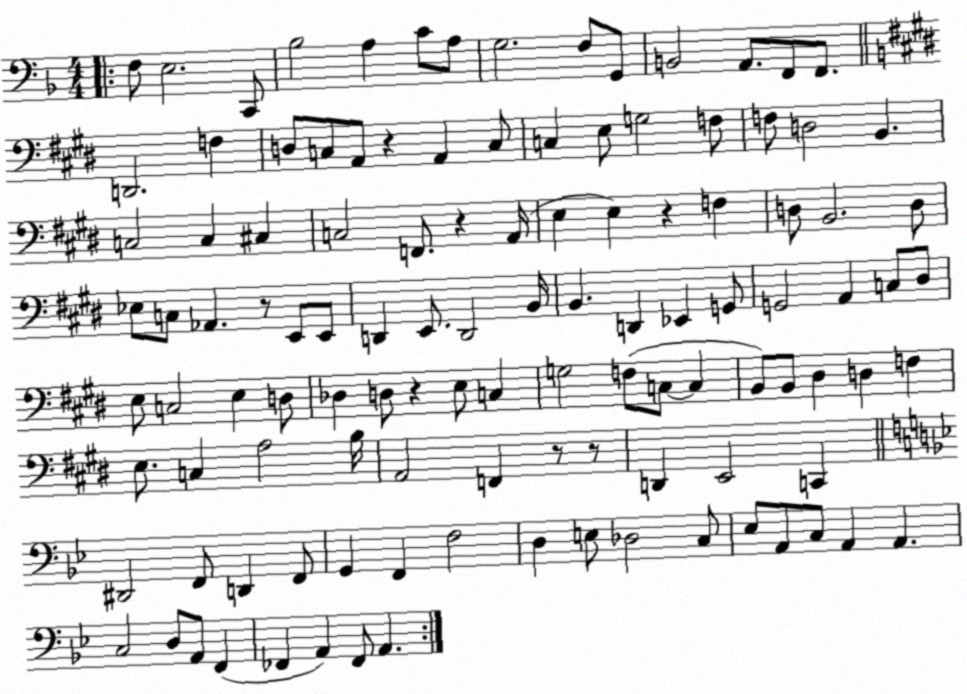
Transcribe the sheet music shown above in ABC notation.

X:1
T:
M:4/4
L:1/8
K:F clef=bass
|: F, E,6 C,, | B,4 A,2 C A, | G,6 F, G,, | =B,,4 A,,3/2 F,, F,,3/2 ||
K:E clef=bass
=D,,6 =F,2 | =D, =C, A,, z2 A,,2 =C, | =C,2 E, =G,4 =F, | =F, =D,4 B,,3 |
=C,4 =C,2 ^C,2 | =C,4 =F,,3/2 z2 (A,,/2 | E,2 E,2) z2 =F,2 | =D, B,,6 =D, |
_E, =C, _A,,3 z =E,, =E,, | =D,,2 E,,3/2 =D,,4 B,,/2 | B,,3 =D,,2 _E,,2 =G,, | =G,,4 A,,2 =C, D, |
E, =C,4 E,2 =D, | _D,2 =D, z2 E, =C,2 | =G,4 (=F, =C,- =C,2 | B,,) B,, D,2 =D,2 =F,2 |
E,3/2 =C,2 A,4 B,/2 | A,,4 =F,,2 z z | =D,,2 E,,4 =C,,2 ||
K:Bb clef=bass
^D,,4 F,, =D,,2 F,, | G,,2 F,,2 F,4 | D,2 =E, _D,4 C, | E, A,, C, A,,2 A,,3 |
C,4 D, A,, (F,,2 | _F,,2 A,,2) _F,, A,,3 :|